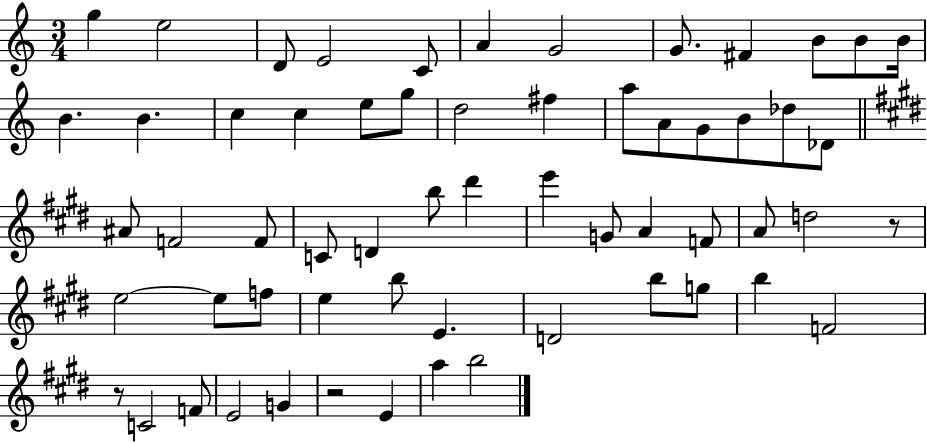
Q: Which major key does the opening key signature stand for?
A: C major